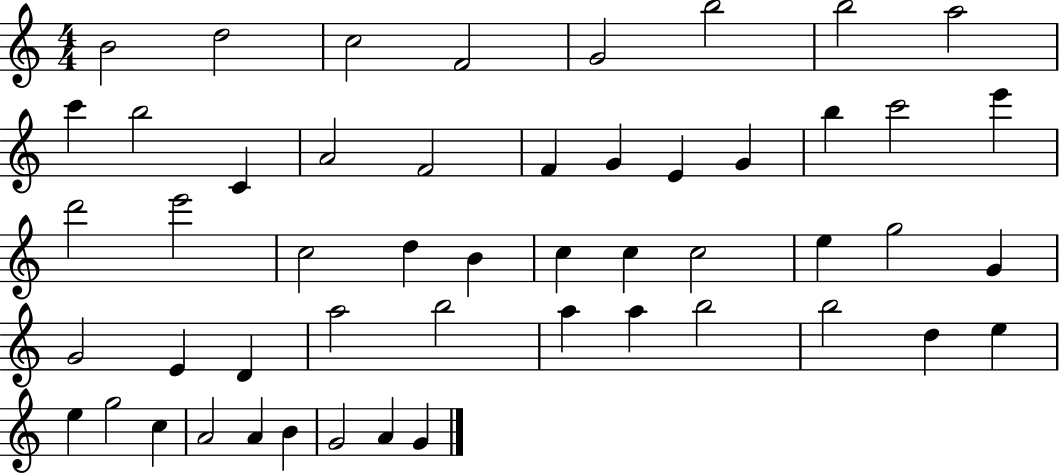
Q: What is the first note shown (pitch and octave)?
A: B4